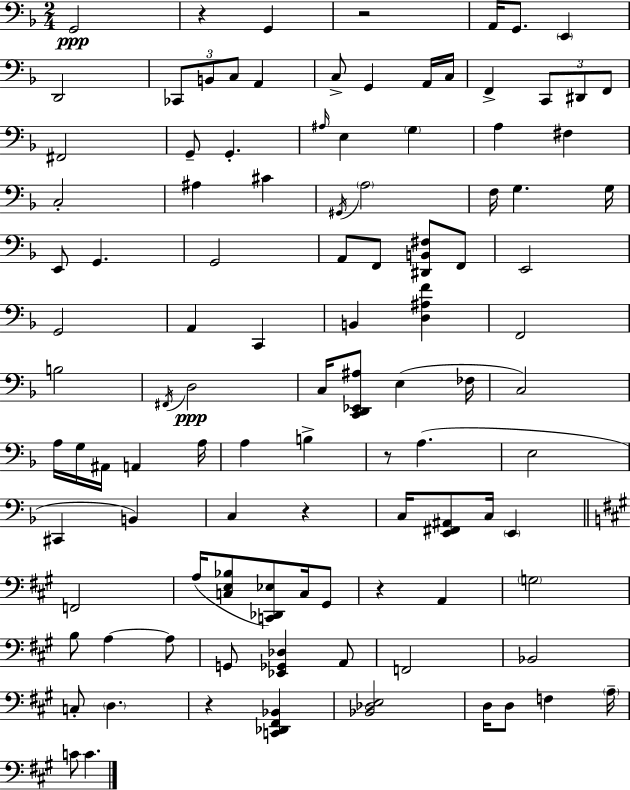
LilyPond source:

{
  \clef bass
  \numericTimeSignature
  \time 2/4
  \key f \major
  g,2\ppp | r4 g,4 | r2 | a,16 g,8. \parenthesize e,4 | \break d,2 | \tuplet 3/2 { ces,8 b,8 c8 } a,4 | c8-> g,4 a,16 c16 | f,4-> \tuplet 3/2 { c,8 dis,8 f,8 } | \break fis,2 | g,8-- g,4.-. | \grace { ais16 } e4 \parenthesize g4 | a4 fis4 | \break c2-. | ais4 cis'4 | \acciaccatura { gis,16 } \parenthesize a2 | f16 g4. g16 | \break e,8 g,4. | g,2 | a,8 f,8 <dis, b, fis>8 f,8 | e,2 | \break g,2 | a,4 c,4 | b,4 <d ais f'>4 | f,2 | \break b2 | \acciaccatura { fis,16 } d2\ppp | c16 <c, d, ees, ais>8 e4( fes16 | c2) | \break a16 g16 ais,16 a,4 a16 | a4 b4-> | r8 a4.( | e2 | \break cis,4 b,4) | c4 r4 | c16 <e, fis, ais,>8 c16 \parenthesize e,4 | \bar "||" \break \key a \major f,2 | a16( <c e bes>8 <c, des, ees>8) c16 gis,8 | r4 a,4 | \parenthesize g2 | \break b8 a4~ a8 | g,8 <ees, ges, des>4 a,8 | f,2 | bes,2 | \break c8-. \parenthesize d4. | r4 <c, des, fis, bes,>4 | <bes, des e>2 | d16 d8 f4 \parenthesize a16-- | \break c'8 c'4. | \bar "|."
}